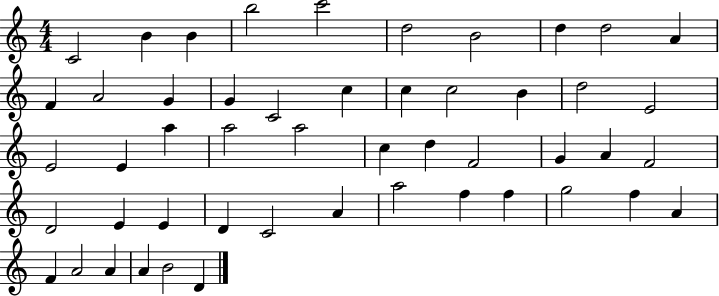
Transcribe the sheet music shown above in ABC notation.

X:1
T:
M:4/4
L:1/8
K:C
C4 B2 B2 | b4 c'4 | d4 B4 | d2 d4 A2 |
F2 A4 G2 | G2 C4 c2 | c2 c4 B2 | d4 E4 |
E4 E2 a2 | a4 a4 | c2 d2 F4 | G2 A2 F4 |
D4 E2 E2 | D2 C4 A2 | a4 f2 f2 | g4 f2 A2 |
F2 A4 A2 | A2 B4 D2 |]